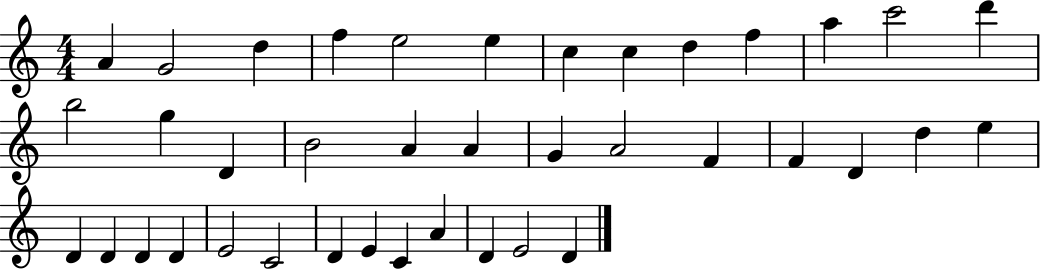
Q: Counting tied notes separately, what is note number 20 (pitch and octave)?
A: G4